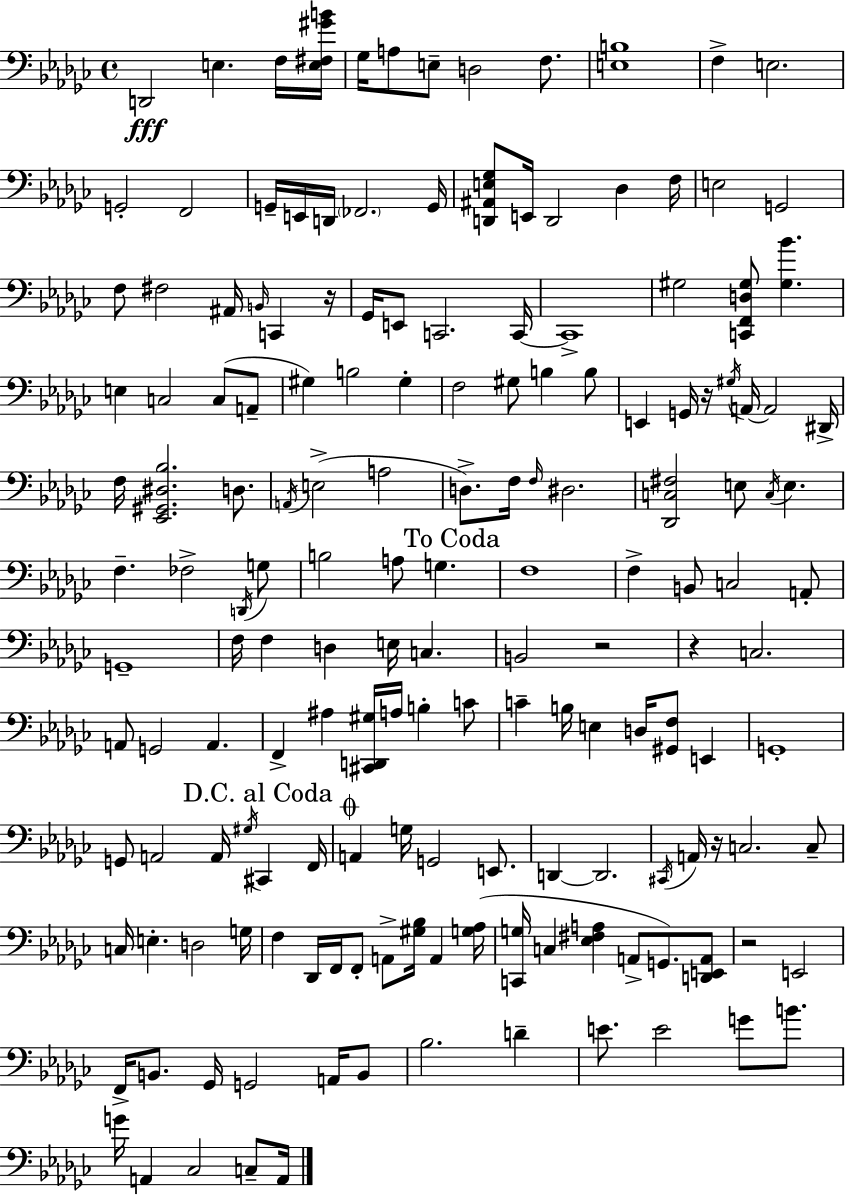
D2/h E3/q. F3/s [E3,F#3,G#4,B4]/s Gb3/s A3/e E3/e D3/h F3/e. [E3,B3]/w F3/q E3/h. G2/h F2/h G2/s E2/s D2/s Fb2/h. G2/s [D2,A#2,E3,Gb3]/e E2/s D2/h Db3/q F3/s E3/h G2/h F3/e F#3/h A#2/s {B2/s} C2/q R/s Gb2/s E2/e C2/h. C2/s C2/w G#3/h [C2,F2,D3,G#3]/e [G#3,Bb4]/q. E3/q C3/h C3/e A2/e G#3/q B3/h G#3/q F3/h G#3/e B3/q B3/e E2/q G2/s R/s {G#3/s} A2/s A2/h D#2/s F3/s [Eb2,G#2,D#3,Bb3]/h. D3/e. {A2/s} E3/h A3/h D3/e. F3/s {F3/s} D#3/h. [Db2,C3,F#3]/h E3/e {C3/s} E3/q. F3/q. Fb3/h {D2/s} G3/e B3/h A3/e G3/q. F3/w F3/q B2/e C3/h A2/e G2/w F3/s F3/q D3/q E3/s C3/q. B2/h R/h R/q C3/h. A2/e G2/h A2/q. F2/q A#3/q [C#2,D2,G#3]/s A3/s B3/q C4/e C4/q B3/s E3/q D3/s [G#2,F3]/e E2/q G2/w G2/e A2/h A2/s {G#3/s} C#2/q F2/s A2/q G3/s G2/h E2/e. D2/q D2/h. {C#2/s} A2/s R/s C3/h. C3/e C3/s E3/q. D3/h G3/s F3/q Db2/s F2/s F2/e A2/e [G#3,Bb3]/s A2/q [G3,Ab3]/s [C2,G3]/s C3/q [Eb3,F#3,A3]/q A2/e G2/e. [D2,E2,A2]/e R/h E2/h F2/s B2/e. Gb2/s G2/h A2/s B2/e Bb3/h. D4/q E4/e. E4/h G4/e B4/e. G4/s A2/q Cb3/h C3/e A2/s